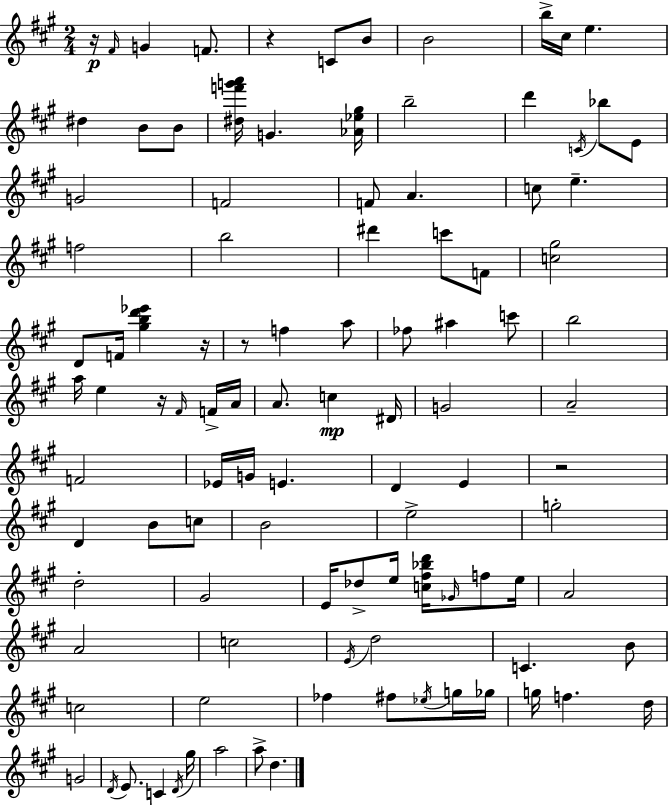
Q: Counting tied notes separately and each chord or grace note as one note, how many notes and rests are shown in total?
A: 104